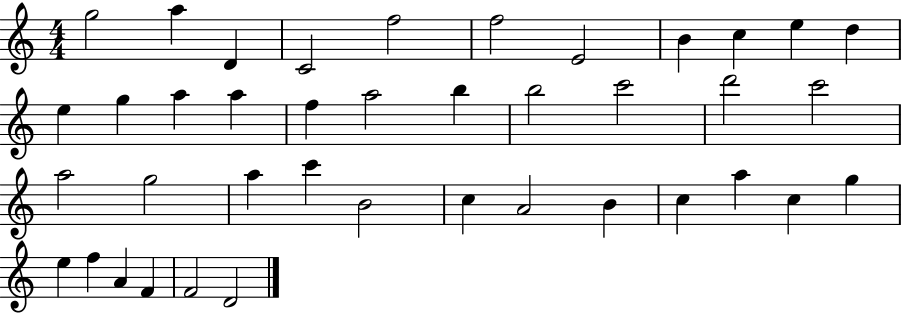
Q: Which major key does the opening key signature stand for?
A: C major